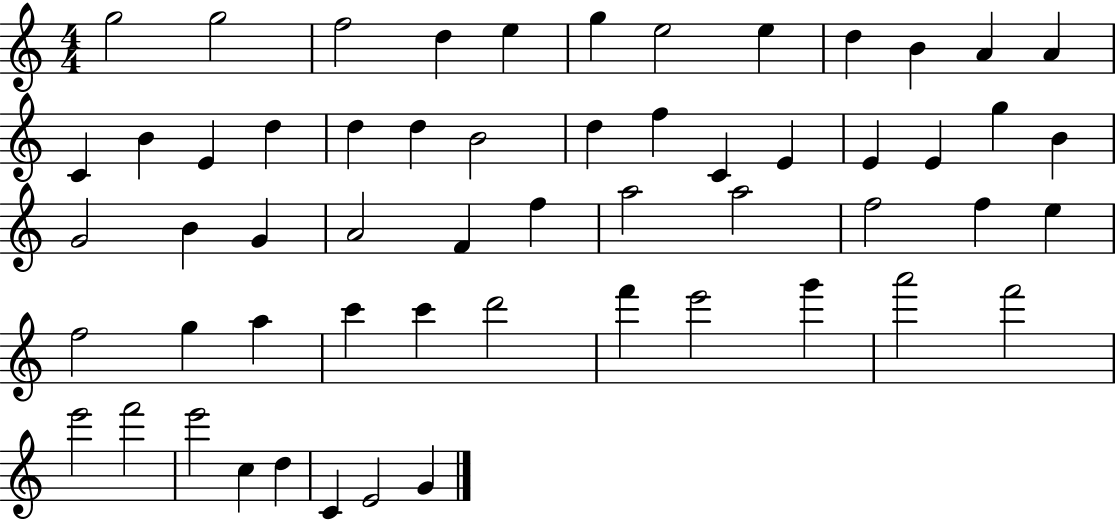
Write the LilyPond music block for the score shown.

{
  \clef treble
  \numericTimeSignature
  \time 4/4
  \key c \major
  g''2 g''2 | f''2 d''4 e''4 | g''4 e''2 e''4 | d''4 b'4 a'4 a'4 | \break c'4 b'4 e'4 d''4 | d''4 d''4 b'2 | d''4 f''4 c'4 e'4 | e'4 e'4 g''4 b'4 | \break g'2 b'4 g'4 | a'2 f'4 f''4 | a''2 a''2 | f''2 f''4 e''4 | \break f''2 g''4 a''4 | c'''4 c'''4 d'''2 | f'''4 e'''2 g'''4 | a'''2 f'''2 | \break e'''2 f'''2 | e'''2 c''4 d''4 | c'4 e'2 g'4 | \bar "|."
}